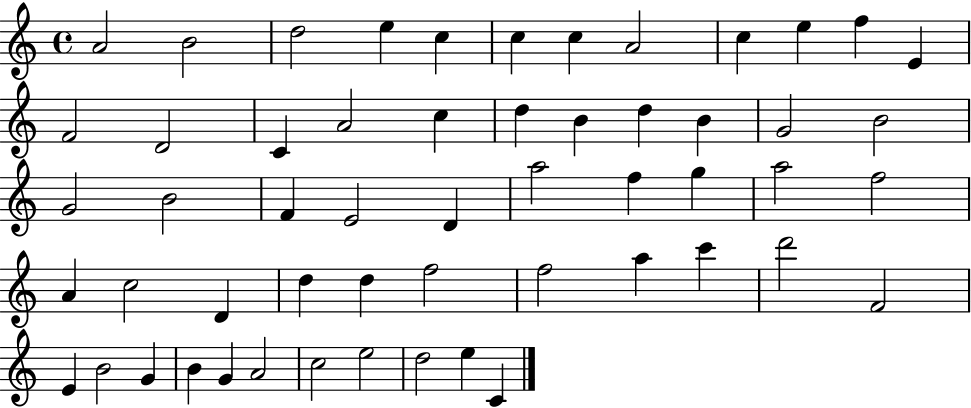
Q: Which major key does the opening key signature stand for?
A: C major